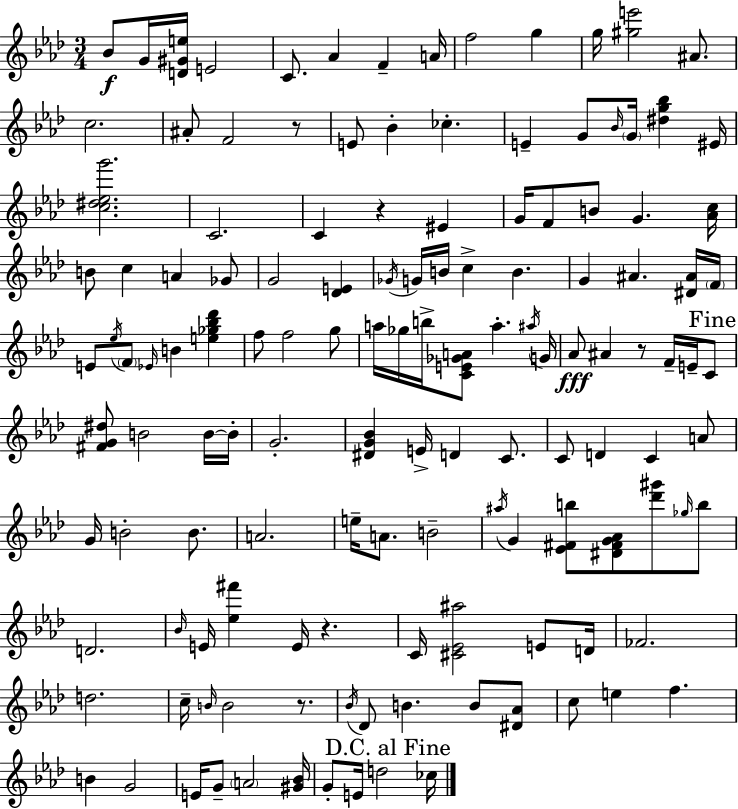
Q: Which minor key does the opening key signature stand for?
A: F minor